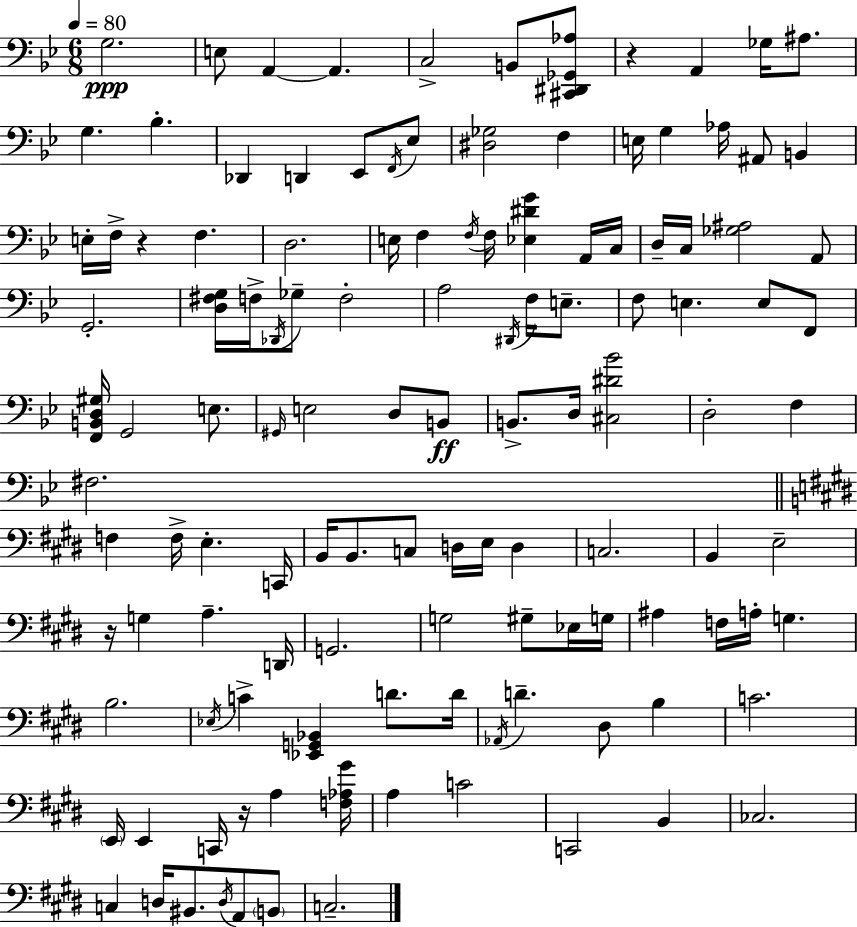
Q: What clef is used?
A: bass